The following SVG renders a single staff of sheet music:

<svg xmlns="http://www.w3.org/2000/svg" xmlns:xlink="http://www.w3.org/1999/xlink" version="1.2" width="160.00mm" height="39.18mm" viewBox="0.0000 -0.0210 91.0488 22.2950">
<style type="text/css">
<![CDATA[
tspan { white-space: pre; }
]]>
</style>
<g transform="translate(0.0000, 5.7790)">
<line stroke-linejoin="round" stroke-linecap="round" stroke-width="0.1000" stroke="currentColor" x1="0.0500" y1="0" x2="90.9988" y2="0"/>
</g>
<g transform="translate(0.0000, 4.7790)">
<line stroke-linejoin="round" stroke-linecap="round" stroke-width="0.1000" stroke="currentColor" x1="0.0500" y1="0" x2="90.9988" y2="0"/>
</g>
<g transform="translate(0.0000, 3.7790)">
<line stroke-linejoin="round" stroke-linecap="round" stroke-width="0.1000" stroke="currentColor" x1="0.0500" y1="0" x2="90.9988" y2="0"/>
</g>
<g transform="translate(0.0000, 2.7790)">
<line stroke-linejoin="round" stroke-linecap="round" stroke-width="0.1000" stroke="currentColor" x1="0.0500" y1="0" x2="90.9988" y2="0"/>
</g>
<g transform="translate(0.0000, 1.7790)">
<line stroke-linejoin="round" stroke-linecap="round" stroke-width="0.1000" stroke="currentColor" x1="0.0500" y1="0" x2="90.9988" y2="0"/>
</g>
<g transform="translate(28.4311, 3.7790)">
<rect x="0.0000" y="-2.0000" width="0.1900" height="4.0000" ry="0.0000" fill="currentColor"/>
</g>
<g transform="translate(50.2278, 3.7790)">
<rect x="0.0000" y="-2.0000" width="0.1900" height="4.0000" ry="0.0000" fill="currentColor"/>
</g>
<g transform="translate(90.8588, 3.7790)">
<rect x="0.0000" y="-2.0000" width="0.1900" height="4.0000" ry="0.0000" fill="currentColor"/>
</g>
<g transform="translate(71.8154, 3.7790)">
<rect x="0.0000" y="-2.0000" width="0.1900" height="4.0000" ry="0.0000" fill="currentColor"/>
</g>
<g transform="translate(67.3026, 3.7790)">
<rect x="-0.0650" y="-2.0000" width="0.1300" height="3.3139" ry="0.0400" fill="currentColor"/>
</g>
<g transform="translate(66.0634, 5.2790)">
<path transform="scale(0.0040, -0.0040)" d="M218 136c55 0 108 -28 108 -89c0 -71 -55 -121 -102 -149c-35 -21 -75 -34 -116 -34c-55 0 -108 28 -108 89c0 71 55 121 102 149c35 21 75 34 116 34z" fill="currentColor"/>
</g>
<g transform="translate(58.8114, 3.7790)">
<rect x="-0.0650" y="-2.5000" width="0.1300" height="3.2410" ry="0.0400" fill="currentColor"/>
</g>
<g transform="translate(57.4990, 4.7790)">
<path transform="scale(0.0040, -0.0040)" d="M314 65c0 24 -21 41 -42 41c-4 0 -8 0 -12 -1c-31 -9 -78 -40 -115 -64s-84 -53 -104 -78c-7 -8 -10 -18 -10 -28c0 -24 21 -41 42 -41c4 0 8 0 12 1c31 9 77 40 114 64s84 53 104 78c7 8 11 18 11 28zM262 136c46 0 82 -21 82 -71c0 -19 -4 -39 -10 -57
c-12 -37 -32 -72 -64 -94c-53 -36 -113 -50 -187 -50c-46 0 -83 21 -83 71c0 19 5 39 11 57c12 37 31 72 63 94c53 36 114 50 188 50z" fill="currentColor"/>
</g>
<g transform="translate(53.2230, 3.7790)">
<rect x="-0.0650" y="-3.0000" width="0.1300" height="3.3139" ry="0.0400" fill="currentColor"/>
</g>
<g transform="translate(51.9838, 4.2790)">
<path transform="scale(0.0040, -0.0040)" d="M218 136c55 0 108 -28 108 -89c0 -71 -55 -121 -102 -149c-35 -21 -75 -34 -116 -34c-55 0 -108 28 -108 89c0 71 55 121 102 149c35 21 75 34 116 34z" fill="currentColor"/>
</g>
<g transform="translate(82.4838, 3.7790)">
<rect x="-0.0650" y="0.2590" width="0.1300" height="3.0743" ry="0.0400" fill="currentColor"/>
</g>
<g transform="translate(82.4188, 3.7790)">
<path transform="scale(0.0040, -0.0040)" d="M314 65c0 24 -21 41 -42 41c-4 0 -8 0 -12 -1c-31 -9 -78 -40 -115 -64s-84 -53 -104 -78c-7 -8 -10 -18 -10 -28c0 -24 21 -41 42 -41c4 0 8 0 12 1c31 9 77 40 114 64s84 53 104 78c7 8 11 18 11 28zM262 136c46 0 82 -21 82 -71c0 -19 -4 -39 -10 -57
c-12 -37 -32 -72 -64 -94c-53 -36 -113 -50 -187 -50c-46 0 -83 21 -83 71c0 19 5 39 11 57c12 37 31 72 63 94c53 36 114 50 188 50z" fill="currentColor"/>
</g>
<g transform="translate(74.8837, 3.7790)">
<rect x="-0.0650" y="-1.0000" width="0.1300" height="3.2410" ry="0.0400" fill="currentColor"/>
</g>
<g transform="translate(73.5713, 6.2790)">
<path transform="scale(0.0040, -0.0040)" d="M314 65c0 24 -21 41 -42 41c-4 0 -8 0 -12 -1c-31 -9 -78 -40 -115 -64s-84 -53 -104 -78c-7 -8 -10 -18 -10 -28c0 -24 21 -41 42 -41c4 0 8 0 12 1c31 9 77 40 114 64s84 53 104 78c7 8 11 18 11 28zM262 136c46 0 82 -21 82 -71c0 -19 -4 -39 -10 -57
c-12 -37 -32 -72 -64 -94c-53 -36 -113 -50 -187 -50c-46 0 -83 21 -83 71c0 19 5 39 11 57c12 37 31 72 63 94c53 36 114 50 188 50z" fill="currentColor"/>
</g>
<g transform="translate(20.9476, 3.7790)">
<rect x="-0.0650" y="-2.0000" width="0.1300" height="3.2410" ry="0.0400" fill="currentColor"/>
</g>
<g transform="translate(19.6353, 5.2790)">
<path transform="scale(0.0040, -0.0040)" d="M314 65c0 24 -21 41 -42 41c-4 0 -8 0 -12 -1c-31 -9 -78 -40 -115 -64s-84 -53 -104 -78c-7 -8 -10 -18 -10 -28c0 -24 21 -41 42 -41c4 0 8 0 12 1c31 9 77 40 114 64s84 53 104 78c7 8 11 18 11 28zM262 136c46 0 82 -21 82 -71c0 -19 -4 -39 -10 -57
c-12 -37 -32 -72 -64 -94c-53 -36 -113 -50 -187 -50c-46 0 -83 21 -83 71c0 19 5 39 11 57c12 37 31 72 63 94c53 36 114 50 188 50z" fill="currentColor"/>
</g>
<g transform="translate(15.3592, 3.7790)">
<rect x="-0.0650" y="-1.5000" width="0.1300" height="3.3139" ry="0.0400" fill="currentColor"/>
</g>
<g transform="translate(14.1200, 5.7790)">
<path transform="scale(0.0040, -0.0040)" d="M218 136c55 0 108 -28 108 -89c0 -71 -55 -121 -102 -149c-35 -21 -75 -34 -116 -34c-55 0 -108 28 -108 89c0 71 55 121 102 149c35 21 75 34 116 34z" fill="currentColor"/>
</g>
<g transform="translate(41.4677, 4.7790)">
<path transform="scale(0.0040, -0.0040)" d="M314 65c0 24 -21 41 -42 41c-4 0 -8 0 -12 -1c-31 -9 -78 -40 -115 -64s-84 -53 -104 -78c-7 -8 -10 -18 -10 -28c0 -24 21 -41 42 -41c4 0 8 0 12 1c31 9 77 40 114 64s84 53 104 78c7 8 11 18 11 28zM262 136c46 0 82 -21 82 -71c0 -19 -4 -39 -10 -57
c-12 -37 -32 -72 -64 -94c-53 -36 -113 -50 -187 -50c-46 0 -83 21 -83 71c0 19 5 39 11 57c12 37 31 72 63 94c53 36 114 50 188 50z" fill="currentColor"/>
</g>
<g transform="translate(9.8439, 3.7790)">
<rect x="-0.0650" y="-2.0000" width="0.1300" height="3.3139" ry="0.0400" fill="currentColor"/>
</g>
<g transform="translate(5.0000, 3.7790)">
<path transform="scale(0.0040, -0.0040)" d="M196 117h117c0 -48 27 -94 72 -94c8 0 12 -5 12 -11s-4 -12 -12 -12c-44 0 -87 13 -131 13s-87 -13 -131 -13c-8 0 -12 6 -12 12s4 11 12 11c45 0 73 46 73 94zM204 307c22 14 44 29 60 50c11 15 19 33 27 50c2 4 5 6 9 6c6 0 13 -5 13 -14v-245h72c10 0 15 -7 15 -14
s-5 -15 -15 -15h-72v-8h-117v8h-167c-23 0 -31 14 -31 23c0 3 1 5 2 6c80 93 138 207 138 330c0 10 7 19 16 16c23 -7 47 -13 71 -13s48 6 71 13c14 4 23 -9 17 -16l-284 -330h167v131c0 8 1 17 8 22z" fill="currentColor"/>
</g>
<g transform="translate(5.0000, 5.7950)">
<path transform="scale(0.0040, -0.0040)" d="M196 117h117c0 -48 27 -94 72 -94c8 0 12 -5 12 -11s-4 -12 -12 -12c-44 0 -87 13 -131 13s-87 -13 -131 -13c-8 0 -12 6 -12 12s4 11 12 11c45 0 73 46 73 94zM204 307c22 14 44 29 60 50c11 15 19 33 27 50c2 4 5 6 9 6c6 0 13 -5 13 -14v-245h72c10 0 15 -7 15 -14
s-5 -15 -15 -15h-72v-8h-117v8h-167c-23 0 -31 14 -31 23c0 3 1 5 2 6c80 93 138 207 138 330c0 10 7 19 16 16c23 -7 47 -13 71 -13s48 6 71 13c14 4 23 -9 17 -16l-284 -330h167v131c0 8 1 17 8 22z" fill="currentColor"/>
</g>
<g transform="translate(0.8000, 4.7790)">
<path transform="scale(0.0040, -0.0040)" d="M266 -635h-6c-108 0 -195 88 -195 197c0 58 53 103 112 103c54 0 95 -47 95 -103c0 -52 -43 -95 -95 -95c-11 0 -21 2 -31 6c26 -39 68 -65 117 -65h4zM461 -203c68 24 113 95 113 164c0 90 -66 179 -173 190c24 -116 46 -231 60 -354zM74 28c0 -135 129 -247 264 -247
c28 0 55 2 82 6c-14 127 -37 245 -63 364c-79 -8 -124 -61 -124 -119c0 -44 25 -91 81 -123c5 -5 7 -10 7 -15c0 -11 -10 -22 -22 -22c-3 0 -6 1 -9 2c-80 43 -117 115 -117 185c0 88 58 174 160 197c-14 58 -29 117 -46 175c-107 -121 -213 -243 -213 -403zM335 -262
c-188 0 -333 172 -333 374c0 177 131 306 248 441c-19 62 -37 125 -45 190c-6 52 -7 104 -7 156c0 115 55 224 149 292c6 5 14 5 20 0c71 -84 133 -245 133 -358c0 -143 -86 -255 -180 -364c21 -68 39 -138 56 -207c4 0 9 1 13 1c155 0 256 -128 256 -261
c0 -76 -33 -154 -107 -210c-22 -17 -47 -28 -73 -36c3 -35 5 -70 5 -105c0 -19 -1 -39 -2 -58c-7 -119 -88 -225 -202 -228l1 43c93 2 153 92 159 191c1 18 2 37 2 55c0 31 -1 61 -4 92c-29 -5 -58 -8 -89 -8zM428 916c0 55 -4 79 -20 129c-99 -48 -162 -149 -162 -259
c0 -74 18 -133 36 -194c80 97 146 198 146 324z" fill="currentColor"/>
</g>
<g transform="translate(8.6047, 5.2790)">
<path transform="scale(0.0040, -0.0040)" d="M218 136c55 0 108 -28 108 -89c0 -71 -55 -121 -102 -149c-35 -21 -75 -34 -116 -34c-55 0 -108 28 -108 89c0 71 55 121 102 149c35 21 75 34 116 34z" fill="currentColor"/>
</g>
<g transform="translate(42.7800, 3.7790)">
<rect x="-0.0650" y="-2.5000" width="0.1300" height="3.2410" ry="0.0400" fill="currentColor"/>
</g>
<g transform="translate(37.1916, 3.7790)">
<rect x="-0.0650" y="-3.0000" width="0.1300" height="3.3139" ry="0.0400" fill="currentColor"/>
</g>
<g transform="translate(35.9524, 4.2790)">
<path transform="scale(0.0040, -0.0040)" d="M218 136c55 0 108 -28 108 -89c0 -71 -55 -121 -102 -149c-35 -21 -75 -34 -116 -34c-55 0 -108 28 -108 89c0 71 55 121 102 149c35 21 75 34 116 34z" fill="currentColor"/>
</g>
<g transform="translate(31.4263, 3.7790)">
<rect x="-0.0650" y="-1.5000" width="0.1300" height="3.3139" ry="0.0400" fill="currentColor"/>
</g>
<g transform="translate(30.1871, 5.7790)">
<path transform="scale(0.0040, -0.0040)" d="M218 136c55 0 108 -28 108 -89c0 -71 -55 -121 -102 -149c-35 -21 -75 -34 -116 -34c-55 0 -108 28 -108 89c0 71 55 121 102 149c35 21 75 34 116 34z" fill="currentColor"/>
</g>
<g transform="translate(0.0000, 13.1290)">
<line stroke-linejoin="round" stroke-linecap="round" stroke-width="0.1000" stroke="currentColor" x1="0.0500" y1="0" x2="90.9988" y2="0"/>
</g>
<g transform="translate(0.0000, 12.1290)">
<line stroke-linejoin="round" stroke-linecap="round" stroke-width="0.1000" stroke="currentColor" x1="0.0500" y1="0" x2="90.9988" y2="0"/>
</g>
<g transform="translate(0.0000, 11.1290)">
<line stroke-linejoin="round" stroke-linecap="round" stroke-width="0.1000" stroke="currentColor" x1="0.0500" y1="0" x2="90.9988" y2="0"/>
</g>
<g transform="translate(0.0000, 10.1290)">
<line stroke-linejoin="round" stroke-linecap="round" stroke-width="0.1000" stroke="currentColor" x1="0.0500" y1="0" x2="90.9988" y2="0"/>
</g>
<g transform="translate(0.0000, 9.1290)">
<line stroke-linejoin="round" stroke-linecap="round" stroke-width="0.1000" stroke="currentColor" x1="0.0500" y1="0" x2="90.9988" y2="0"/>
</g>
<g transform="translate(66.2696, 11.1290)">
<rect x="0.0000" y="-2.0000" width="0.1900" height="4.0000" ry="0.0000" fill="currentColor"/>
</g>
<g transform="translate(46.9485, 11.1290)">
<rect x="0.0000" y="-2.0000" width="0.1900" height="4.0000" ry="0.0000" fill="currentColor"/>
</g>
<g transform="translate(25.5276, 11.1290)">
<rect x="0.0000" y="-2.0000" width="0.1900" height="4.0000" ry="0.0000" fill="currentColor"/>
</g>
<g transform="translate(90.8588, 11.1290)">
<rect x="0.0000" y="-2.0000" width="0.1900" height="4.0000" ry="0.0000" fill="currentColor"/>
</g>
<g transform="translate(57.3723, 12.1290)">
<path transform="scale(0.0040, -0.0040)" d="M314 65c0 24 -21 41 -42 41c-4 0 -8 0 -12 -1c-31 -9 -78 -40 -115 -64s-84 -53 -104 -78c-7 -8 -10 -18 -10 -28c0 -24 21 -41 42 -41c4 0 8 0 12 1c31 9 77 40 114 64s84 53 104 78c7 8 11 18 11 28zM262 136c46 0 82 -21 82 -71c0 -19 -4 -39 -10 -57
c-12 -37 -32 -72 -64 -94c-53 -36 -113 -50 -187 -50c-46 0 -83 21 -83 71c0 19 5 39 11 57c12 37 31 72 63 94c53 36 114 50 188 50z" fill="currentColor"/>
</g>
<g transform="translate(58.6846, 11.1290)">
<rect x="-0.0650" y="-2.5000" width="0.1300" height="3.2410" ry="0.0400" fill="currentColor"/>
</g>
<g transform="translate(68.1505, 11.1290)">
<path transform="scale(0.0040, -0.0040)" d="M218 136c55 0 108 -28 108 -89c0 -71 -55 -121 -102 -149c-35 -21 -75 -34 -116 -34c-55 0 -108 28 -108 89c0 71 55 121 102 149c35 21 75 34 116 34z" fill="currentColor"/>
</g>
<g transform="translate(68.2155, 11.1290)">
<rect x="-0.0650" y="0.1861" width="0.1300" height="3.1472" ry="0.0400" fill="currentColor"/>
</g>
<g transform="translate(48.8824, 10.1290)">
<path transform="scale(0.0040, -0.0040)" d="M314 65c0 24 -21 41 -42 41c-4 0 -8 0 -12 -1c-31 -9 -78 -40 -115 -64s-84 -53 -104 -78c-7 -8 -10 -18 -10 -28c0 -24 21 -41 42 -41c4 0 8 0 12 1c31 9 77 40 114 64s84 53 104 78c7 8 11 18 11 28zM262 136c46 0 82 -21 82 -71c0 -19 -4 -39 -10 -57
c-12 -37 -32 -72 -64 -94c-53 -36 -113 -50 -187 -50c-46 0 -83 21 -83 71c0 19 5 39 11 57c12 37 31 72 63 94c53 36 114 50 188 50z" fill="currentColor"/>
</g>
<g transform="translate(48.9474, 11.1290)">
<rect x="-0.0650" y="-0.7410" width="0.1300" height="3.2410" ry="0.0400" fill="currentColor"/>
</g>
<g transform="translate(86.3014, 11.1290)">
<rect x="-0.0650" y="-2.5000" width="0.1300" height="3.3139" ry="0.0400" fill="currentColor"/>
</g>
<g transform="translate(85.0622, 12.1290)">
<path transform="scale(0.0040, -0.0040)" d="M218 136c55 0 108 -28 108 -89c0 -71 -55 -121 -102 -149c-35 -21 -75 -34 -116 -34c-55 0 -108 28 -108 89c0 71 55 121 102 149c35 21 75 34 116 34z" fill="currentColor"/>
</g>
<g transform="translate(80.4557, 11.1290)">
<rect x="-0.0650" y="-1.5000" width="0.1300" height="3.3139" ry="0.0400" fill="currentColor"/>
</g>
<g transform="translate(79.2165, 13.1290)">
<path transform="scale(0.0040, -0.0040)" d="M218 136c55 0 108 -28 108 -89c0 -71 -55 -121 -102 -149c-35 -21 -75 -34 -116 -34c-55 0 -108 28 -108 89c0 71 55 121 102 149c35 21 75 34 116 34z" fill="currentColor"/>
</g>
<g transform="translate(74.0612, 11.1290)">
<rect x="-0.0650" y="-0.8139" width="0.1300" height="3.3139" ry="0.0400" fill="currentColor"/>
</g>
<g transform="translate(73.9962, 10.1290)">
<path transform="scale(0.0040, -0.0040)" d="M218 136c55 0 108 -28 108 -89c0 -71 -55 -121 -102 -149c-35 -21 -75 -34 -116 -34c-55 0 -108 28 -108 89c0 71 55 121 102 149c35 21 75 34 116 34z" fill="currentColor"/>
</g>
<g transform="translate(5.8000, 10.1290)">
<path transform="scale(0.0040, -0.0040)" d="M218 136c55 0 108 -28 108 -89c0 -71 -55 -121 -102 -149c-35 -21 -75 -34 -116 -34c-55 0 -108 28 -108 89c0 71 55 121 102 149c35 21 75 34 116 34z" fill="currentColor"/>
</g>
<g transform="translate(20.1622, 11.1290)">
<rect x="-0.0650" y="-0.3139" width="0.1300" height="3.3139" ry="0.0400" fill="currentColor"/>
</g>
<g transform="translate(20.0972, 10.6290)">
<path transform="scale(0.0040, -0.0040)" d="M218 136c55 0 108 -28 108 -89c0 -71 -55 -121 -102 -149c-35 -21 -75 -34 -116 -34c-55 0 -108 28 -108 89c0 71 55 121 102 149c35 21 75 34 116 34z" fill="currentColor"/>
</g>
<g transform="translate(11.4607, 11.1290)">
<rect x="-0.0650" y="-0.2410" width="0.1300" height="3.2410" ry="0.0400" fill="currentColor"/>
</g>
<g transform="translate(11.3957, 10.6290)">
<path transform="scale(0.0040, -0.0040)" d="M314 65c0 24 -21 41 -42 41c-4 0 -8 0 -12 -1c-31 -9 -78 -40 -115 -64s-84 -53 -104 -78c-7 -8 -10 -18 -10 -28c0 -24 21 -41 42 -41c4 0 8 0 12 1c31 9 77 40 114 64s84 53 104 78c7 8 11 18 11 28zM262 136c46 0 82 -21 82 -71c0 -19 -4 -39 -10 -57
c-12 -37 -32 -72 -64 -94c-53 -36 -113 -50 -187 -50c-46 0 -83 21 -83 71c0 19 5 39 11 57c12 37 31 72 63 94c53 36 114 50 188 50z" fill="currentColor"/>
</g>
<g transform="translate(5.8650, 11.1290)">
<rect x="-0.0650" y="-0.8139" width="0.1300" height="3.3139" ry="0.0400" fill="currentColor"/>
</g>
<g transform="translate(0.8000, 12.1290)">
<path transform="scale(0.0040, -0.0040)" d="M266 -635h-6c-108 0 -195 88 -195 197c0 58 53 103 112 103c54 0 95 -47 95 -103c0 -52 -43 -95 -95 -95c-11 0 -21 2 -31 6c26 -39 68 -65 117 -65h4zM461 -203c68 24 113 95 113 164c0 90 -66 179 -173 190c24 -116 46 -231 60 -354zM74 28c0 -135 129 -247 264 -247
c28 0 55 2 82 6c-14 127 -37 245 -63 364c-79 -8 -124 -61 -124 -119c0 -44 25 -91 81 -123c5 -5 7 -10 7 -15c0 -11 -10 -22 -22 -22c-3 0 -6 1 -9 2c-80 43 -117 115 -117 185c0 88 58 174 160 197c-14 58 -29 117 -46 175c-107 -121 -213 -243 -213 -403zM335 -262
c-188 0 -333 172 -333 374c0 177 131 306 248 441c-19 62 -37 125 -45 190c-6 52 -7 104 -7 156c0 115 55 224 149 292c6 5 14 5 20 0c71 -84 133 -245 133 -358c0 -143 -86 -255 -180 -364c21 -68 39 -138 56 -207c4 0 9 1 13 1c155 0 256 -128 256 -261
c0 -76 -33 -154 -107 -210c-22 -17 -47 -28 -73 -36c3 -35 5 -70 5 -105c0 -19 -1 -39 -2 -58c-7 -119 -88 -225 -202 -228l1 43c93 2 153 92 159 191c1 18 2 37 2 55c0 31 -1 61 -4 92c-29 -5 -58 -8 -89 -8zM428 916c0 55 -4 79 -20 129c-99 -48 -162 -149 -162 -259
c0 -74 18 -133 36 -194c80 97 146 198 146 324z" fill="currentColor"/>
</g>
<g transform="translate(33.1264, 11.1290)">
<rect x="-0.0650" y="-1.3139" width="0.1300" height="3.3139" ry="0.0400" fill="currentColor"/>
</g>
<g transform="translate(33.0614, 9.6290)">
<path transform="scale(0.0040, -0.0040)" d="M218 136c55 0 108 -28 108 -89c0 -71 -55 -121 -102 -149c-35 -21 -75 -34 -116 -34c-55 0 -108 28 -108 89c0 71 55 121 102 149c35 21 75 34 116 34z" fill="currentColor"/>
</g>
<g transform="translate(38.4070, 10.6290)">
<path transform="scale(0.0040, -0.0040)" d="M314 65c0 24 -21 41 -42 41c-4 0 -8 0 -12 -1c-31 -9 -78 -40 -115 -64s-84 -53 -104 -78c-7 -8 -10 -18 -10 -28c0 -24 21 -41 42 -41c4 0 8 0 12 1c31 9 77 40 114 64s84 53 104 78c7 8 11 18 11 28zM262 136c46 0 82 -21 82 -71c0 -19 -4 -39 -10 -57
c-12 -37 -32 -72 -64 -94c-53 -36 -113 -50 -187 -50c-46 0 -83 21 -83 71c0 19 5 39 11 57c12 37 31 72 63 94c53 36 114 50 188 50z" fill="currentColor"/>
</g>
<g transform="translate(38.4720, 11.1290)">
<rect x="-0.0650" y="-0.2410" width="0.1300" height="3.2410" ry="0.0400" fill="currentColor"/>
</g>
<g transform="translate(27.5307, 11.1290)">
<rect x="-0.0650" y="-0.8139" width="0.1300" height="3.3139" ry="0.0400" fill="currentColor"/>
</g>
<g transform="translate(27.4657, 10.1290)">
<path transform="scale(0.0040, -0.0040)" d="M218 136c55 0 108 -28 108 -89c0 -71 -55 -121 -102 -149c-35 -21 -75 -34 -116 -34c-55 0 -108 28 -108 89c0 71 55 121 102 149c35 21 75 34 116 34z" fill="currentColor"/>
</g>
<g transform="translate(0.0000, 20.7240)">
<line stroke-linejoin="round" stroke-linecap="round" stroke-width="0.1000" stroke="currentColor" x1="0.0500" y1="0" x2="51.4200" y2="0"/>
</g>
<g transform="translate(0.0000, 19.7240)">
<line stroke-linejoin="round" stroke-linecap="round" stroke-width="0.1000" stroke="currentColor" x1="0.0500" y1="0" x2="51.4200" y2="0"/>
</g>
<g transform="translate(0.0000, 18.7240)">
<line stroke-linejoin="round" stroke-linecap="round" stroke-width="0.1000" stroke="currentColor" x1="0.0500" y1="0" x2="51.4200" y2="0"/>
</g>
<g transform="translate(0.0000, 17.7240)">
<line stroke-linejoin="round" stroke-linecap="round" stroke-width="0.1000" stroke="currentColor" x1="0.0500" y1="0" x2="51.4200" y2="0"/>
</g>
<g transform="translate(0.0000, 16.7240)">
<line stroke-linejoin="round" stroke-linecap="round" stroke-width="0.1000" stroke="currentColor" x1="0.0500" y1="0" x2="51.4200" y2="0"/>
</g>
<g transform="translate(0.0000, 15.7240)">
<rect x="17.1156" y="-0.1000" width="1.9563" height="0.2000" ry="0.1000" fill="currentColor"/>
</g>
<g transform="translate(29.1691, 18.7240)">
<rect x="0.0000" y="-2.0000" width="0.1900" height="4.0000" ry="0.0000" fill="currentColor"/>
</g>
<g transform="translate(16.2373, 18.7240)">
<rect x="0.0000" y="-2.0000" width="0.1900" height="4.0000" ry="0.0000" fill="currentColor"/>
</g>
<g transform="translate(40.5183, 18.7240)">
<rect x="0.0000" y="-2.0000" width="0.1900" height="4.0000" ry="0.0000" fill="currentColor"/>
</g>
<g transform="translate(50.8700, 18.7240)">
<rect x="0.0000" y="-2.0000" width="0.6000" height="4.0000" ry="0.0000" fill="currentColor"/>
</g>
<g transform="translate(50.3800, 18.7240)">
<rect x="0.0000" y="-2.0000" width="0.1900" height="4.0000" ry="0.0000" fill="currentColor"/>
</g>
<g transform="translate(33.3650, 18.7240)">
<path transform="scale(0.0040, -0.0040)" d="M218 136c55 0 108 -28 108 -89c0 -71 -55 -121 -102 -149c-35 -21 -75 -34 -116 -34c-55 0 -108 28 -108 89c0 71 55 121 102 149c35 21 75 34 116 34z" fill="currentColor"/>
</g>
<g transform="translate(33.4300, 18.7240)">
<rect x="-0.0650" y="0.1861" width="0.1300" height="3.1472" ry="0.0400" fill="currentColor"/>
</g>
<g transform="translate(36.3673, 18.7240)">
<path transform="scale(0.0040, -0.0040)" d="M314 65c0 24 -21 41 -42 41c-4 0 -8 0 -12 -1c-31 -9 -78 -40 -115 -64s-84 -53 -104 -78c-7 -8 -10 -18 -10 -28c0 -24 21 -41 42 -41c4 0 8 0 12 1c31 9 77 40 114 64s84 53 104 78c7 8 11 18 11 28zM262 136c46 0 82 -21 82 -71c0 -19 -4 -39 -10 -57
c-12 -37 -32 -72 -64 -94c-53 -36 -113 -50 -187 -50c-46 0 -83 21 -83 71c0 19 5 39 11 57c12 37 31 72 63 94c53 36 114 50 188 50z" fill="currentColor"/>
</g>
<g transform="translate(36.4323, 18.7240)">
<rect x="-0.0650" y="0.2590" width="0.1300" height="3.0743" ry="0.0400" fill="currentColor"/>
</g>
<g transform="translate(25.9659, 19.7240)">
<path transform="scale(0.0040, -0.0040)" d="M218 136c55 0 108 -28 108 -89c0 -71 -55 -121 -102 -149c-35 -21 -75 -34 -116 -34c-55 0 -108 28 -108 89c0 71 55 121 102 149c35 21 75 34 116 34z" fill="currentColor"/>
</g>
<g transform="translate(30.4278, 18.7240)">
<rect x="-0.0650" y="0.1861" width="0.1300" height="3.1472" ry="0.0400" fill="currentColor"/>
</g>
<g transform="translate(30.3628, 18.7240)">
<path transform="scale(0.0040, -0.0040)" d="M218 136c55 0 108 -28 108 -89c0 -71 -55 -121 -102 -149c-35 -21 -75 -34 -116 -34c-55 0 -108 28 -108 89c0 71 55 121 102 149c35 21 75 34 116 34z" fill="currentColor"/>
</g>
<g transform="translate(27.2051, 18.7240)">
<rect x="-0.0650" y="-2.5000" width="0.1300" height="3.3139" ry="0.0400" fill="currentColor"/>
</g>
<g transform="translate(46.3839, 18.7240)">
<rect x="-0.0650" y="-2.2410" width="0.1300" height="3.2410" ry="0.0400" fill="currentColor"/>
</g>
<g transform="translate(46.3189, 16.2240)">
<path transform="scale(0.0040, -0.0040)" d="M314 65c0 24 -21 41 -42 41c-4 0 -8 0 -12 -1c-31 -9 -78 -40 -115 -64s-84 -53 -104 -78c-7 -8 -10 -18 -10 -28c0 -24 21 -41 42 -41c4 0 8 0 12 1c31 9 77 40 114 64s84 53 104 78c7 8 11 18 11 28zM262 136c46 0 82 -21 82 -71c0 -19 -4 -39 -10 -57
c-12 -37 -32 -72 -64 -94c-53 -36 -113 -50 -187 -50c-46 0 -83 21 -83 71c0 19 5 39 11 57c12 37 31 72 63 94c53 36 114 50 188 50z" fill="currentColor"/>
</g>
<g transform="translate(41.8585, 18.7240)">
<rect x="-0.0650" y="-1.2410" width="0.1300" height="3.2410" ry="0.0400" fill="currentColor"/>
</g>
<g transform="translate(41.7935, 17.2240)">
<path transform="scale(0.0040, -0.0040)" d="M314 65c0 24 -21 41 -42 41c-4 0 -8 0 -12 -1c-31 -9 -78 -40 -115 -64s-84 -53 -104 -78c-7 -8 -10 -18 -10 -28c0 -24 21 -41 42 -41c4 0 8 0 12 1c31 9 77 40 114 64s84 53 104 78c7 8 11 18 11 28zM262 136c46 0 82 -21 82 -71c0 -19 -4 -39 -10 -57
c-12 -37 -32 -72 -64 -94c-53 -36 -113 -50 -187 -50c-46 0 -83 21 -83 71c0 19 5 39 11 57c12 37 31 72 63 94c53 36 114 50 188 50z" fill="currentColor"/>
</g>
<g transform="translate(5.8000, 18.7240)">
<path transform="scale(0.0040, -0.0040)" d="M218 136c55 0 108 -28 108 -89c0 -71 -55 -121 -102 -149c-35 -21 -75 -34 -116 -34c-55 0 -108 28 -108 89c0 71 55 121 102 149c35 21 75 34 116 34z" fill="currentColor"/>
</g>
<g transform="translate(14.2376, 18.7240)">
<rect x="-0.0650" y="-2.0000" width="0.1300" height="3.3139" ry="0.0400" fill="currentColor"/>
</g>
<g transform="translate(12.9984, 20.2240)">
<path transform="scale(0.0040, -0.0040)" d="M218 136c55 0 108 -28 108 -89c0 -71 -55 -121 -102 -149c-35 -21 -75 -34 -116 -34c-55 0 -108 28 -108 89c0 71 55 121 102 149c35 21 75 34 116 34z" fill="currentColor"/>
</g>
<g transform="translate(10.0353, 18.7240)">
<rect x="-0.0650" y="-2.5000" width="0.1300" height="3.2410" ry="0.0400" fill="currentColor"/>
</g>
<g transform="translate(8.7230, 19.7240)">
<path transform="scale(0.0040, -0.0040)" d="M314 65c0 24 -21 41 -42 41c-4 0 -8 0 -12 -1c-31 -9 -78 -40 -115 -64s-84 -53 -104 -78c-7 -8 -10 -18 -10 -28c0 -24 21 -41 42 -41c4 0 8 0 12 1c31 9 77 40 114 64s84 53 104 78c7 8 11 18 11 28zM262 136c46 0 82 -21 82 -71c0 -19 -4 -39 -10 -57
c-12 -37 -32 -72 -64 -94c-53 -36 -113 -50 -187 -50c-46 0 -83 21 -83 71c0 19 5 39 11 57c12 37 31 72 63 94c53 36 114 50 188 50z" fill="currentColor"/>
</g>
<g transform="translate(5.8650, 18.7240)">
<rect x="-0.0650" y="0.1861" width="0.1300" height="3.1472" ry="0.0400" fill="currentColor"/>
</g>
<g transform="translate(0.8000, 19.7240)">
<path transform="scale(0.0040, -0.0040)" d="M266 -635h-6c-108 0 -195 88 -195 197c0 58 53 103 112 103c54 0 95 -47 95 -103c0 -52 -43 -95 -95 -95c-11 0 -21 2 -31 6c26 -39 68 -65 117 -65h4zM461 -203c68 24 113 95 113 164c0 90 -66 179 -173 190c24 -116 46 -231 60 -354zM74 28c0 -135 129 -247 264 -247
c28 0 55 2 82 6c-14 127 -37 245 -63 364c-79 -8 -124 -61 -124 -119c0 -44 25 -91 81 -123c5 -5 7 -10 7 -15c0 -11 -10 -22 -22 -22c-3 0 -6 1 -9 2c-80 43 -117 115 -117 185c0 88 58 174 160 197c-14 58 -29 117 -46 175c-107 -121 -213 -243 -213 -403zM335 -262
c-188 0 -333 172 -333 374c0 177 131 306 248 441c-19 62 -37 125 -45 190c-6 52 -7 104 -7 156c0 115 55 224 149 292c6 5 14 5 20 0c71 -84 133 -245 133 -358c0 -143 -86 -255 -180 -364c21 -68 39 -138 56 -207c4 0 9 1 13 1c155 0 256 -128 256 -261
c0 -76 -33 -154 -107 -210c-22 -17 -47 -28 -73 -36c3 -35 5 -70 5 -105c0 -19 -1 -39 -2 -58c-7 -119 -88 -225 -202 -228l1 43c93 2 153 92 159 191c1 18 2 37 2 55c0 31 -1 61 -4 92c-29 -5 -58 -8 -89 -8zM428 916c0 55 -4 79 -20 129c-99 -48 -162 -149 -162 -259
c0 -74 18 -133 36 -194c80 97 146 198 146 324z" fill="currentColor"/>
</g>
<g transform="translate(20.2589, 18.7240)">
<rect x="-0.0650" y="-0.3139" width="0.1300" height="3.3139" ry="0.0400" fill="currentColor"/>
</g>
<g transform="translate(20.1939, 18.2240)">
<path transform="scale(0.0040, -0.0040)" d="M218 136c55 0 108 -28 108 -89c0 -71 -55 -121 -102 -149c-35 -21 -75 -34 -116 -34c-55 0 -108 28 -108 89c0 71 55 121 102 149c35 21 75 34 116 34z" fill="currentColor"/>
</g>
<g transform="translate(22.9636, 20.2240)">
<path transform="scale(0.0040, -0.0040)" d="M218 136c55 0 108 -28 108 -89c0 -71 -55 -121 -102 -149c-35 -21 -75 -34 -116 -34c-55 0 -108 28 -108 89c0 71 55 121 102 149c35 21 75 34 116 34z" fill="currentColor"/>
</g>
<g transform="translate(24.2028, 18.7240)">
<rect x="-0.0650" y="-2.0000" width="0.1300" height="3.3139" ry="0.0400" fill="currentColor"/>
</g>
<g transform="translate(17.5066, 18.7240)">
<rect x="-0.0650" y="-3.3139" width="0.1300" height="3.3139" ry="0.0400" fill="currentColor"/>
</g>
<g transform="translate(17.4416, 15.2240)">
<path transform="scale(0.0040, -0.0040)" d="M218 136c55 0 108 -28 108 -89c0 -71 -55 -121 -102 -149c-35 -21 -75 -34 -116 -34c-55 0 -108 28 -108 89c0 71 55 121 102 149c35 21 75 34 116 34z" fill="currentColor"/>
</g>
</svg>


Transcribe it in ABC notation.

X:1
T:
M:4/4
L:1/8
K:C
F2 E2 F4 | E2 A2 G4 | A2 G4 F2 | D4 B4 |
d2 c4 c2 | d2 e2 c4 | d4 G4 | B2 d2 E2 G2 |
B2 G4 F2 | b2 c2 F2 G2 | B2 B2 B4 | e4 g4 |]